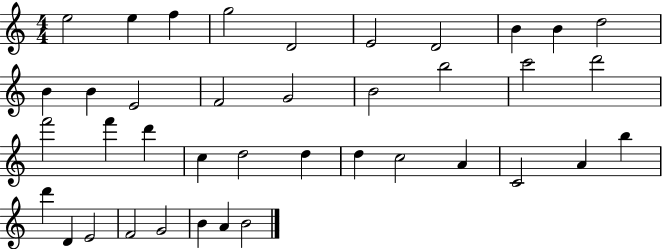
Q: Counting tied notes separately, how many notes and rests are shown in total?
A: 39